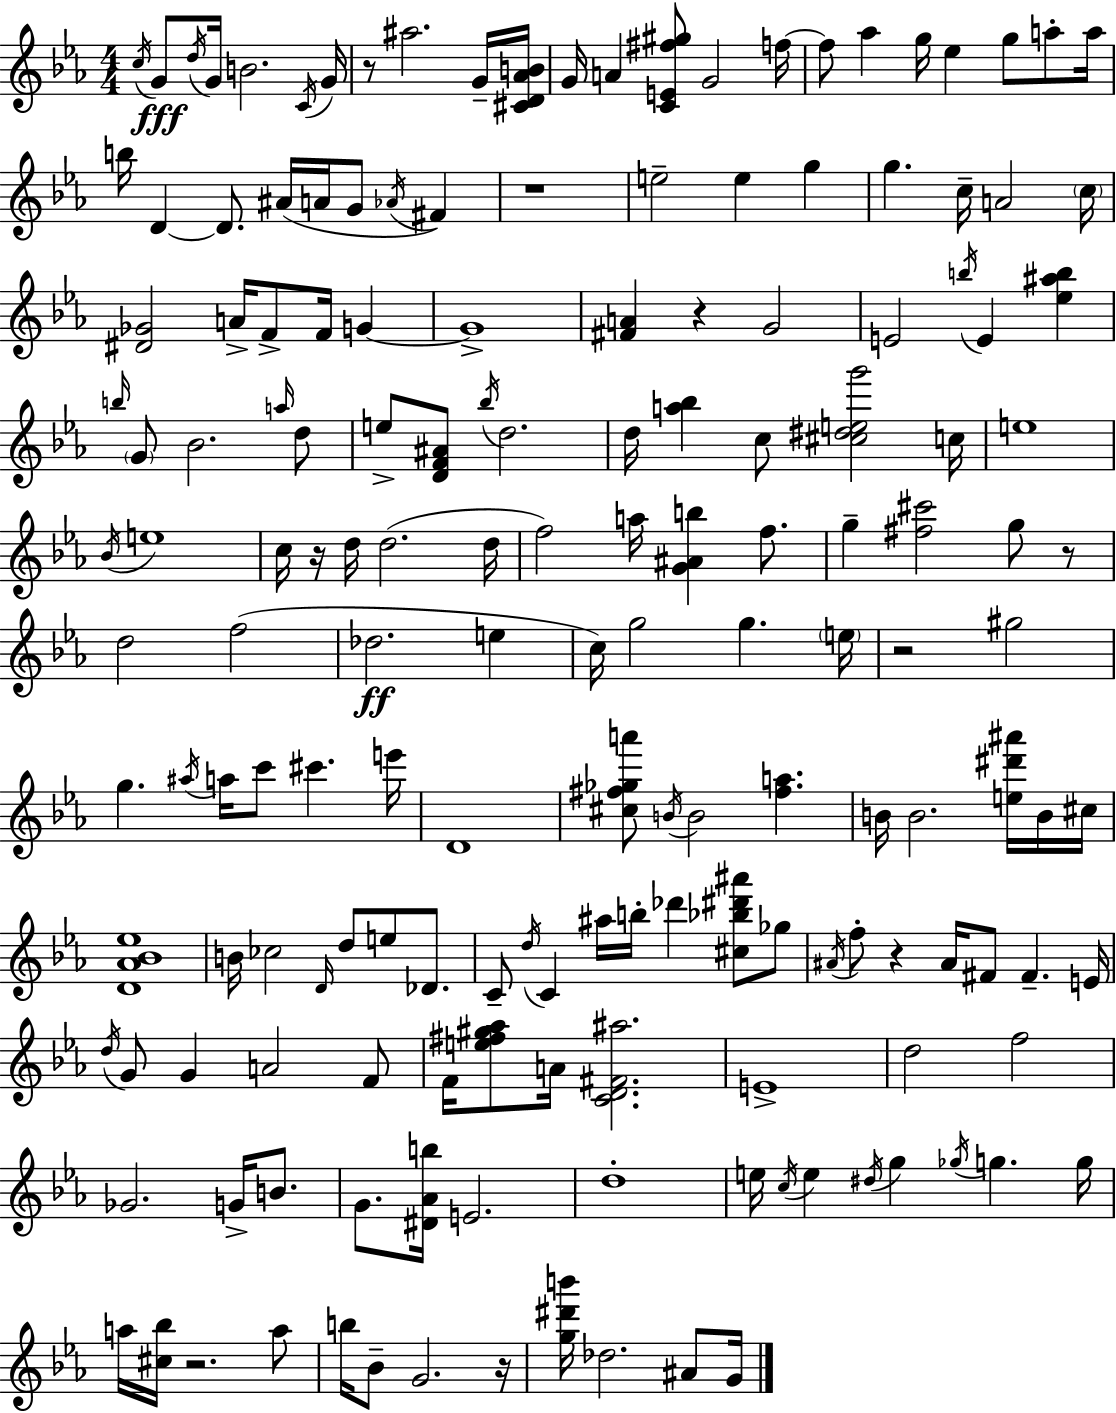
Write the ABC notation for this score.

X:1
T:
M:4/4
L:1/8
K:Cm
{/c/2} !fff!G {/d/2} G/2 =B6 {/C/2} G/2 | z ^a6 !tenuto!G/2 [^CD_A=B]/2 | G/2 =A2 [C=E^f^g] =G4 =f/2- | f a2 g/2 e2 g .=a =a/2 |
=b/2 D2- D3/2 (^A/2 =A/2 G {/_A/2} ^F2) | z8 | !tenuto!=e4 =e2 g2 | g3 !tenuto!c/2 =A4 c/2 |
[^D_G]4 !accent!=A/2 !accent!F F/2 =G2- | !accent!G8 | [^F=A]2 z2 G4 | =E4 {/=b/2} =E2 [_e^a=b]2 |
{=b/2} G _B6 {=a/2} d | !accent!=e [DF^A] {/b/2} d6 | d/2 [=ab]2 c [^c^d=eg']4 =c/2 | =e8 |
{/B/2} =e8 | c/2 z/2 d/2 (d6 d/2 | f4) =a/2 [G^A=b]2 f3/2 | !tenuto!g2 [^f^c']4 g z |
d4 (f4 | !ff!_d6 =e2 | c/2) g4 g3 =e/2 | z4 ^g4 |
g3 {/^a/2} =a/2 c' ^c'3 =e'/2 | D8 | [^c^f_g=a'] {/=B/2} =B4 [^f=a]3 | =B/2 =B6 [=e^d'^a']/2 =B/2 ^c/2 |
[DABe]8 | =B/2 _c4 {D/2} d =e _D3/2 | !tenuto!C {/d/2} C2 ^a/2 .=b/2 _d'2 [^c_b^d'^a'] _g | {/^A/2} .f z2 ^A/2 ^F !tenuto!^F3 =E/2 |
{/d/2} G G2 =A4 F | F/2 [=e^f^ga] =A/2 [CD^F^a]6 | !accent!=E8 | d4 f4 |
_G6 !accent!=G/2 =B3/2 | G3/2 [^DA=b]/2 =E6 | .d8 | =e/2 {/c/2} =e2 {/^d/2} g2 {/_g/2} =g3 =g/2 |
=a/2 [^cb]/2 z6 =a | =b/2 !tenuto!_B G6 z/2 | [g^d'=b']/2 _d6 ^A G/2 |]